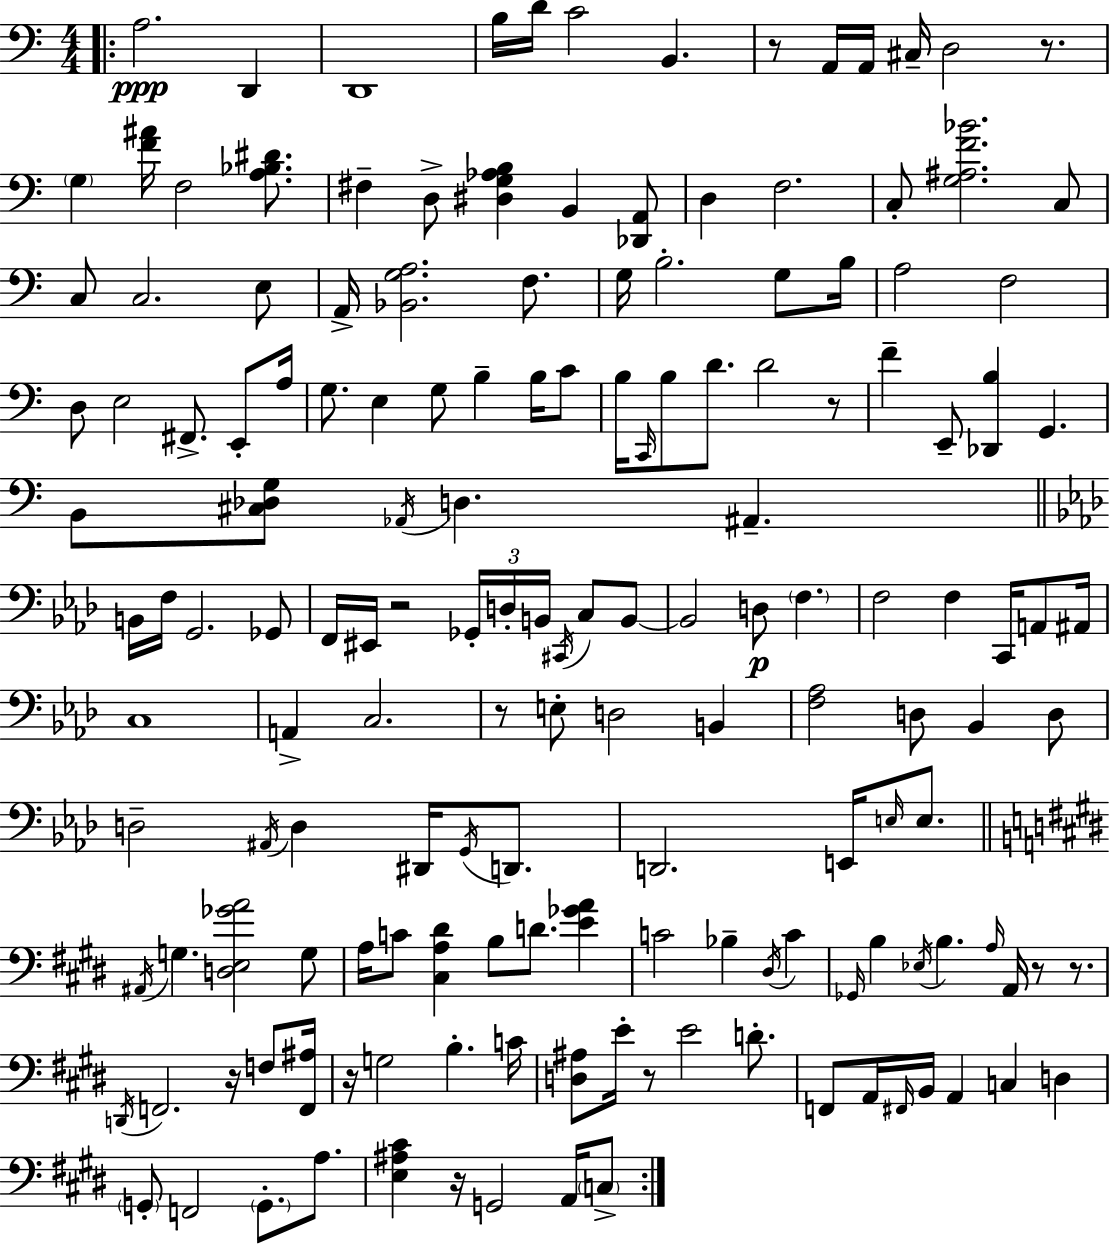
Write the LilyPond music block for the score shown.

{
  \clef bass
  \numericTimeSignature
  \time 4/4
  \key c \major
  \repeat volta 2 { \bar ".|:" a2.\ppp d,4 | d,1 | b16 d'16 c'2 b,4. | r8 a,16 a,16 cis16-- d2 r8. | \break \parenthesize g4 <f' ais'>16 f2 <a bes dis'>8. | fis4-- d8-> <dis g aes b>4 b,4 <des, a,>8 | d4 f2. | c8-. <g ais f' bes'>2. c8 | \break c8 c2. e8 | a,16-> <bes, g a>2. f8. | g16 b2.-. g8 b16 | a2 f2 | \break d8 e2 fis,8.-> e,8-. a16 | g8. e4 g8 b4-- b16 c'8 | b16 \grace { c,16 } b8 d'8. d'2 r8 | f'4-- e,8-- <des, b>4 g,4. | \break b,8 <cis des g>8 \acciaccatura { aes,16 } d4. ais,4.-- | \bar "||" \break \key f \minor b,16 f16 g,2. ges,8 | f,16 eis,16 r2 \tuplet 3/2 { ges,16-. d16-. b,16 } \acciaccatura { cis,16 } c8 b,8~ | b,2 d8\p \parenthesize f4. | f2 f4 c,16 a,8 ais,16 | \break c1 | a,4-> c2. | r8 e8-. d2 b,4 | <f aes>2 d8 bes,4 d8 | \break d2-- \acciaccatura { ais,16 } d4 dis,16 \acciaccatura { g,16 } d,8. | d,2. e,16 \grace { e16 } e8. | \bar "||" \break \key e \major \acciaccatura { ais,16 } g4. <d e ges' a'>2 g8 | a16 c'8 <cis a dis'>4 b8 d'8. <e' ges' a'>4 | c'2 bes4-- \acciaccatura { dis16 } c'4 | \grace { ges,16 } b4 \acciaccatura { ees16 } b4. \grace { a16 } a,16 r8 r8. | \break \acciaccatura { d,16 } f,2. r16 f8 <f, ais>16 | r16 g2 b4.-. c'16 | <d ais>8 e'16-. r8 e'2 d'8.-. | f,8 a,16 \grace { fis,16 } b,16 a,4 c4 d4 | \break \parenthesize g,8-. f,2 \parenthesize g,8.-. a8. | <e ais cis'>4 r16 g,2 a,16 \parenthesize c8-> | }
}